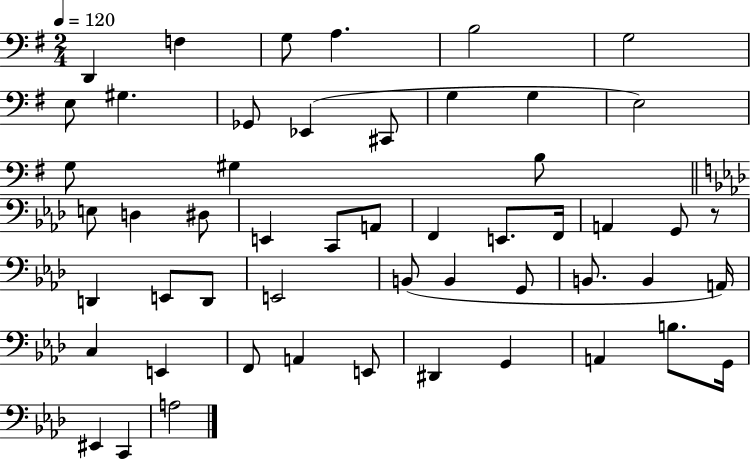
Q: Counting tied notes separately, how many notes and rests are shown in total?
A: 52